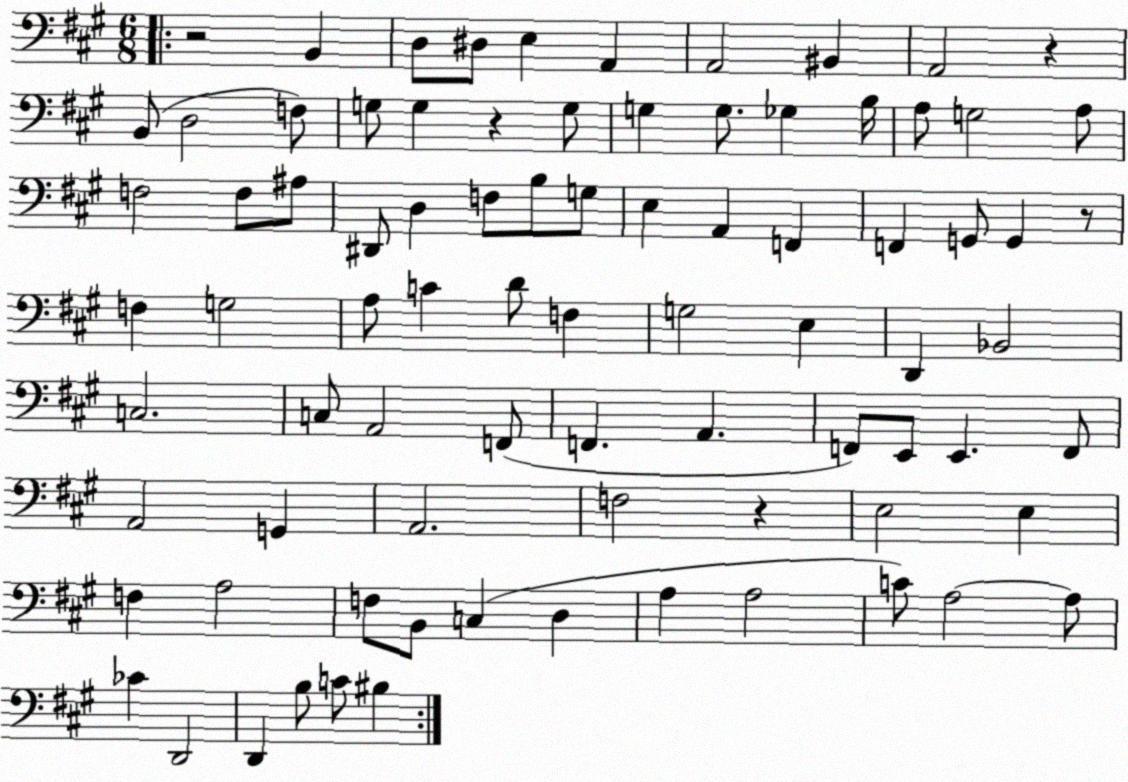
X:1
T:
M:6/8
L:1/8
K:A clef=bass
|: z4 B,,2 | D, ^D, E,2 A,,2 | A,,4 ^B,,2 | A,,4 z2 |
(B,, D,4 =F,) | =G, =G,2 z2 =G, | =G,2 =G,3/2 _G,2 B,/2 | A, =G,4 A, |
=F,4 =F, ^A, | ^D,, =D,2 =F, B, =G, | E,2 A,,2 =F,,2 | =F,,2 =G,, =G,,2 z |
=F,2 =G,4 | A, =C2 D =F,2 | =G,4 E,2 | D,,2 _B,,4 |
=C,6 | =C, A,,4 (=F,, | =F,,3 A,,3 | =F,,) E,, E,,3 =F,, |
A,,4 =G,,2 | A,,6 | =F,4 z2 | E,4 E,2 |
=F,2 A,4 | =F, B,, (=C,2 D,2 | A,2 A,4 | =C) A,4- A, |
_C2 D,,4 | D,,2 B, =C ^B,2 :|